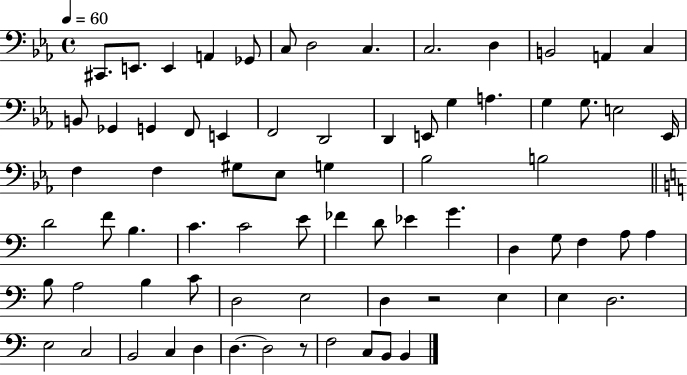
{
  \clef bass
  \time 4/4
  \defaultTimeSignature
  \key ees \major
  \tempo 4 = 60
  cis,8. e,8. e,4 a,4 ges,8 | c8 d2 c4. | c2. d4 | b,2 a,4 c4 | \break b,8 ges,4 g,4 f,8 e,4 | f,2 d,2 | d,4 e,8 g4 a4. | g4 g8. e2 ees,16 | \break f4 f4 gis8 ees8 g4 | bes2 b2 | \bar "||" \break \key c \major d'2 f'8 b4. | c'4. c'2 e'8 | fes'4 d'8 ees'4 g'4. | d4 g8 f4 a8 a4 | \break b8 a2 b4 c'8 | d2 e2 | d4 r2 e4 | e4 d2. | \break e2 c2 | b,2 c4 d4 | d4.~ d2 r8 | f2 c8 b,8 b,4 | \break \bar "|."
}